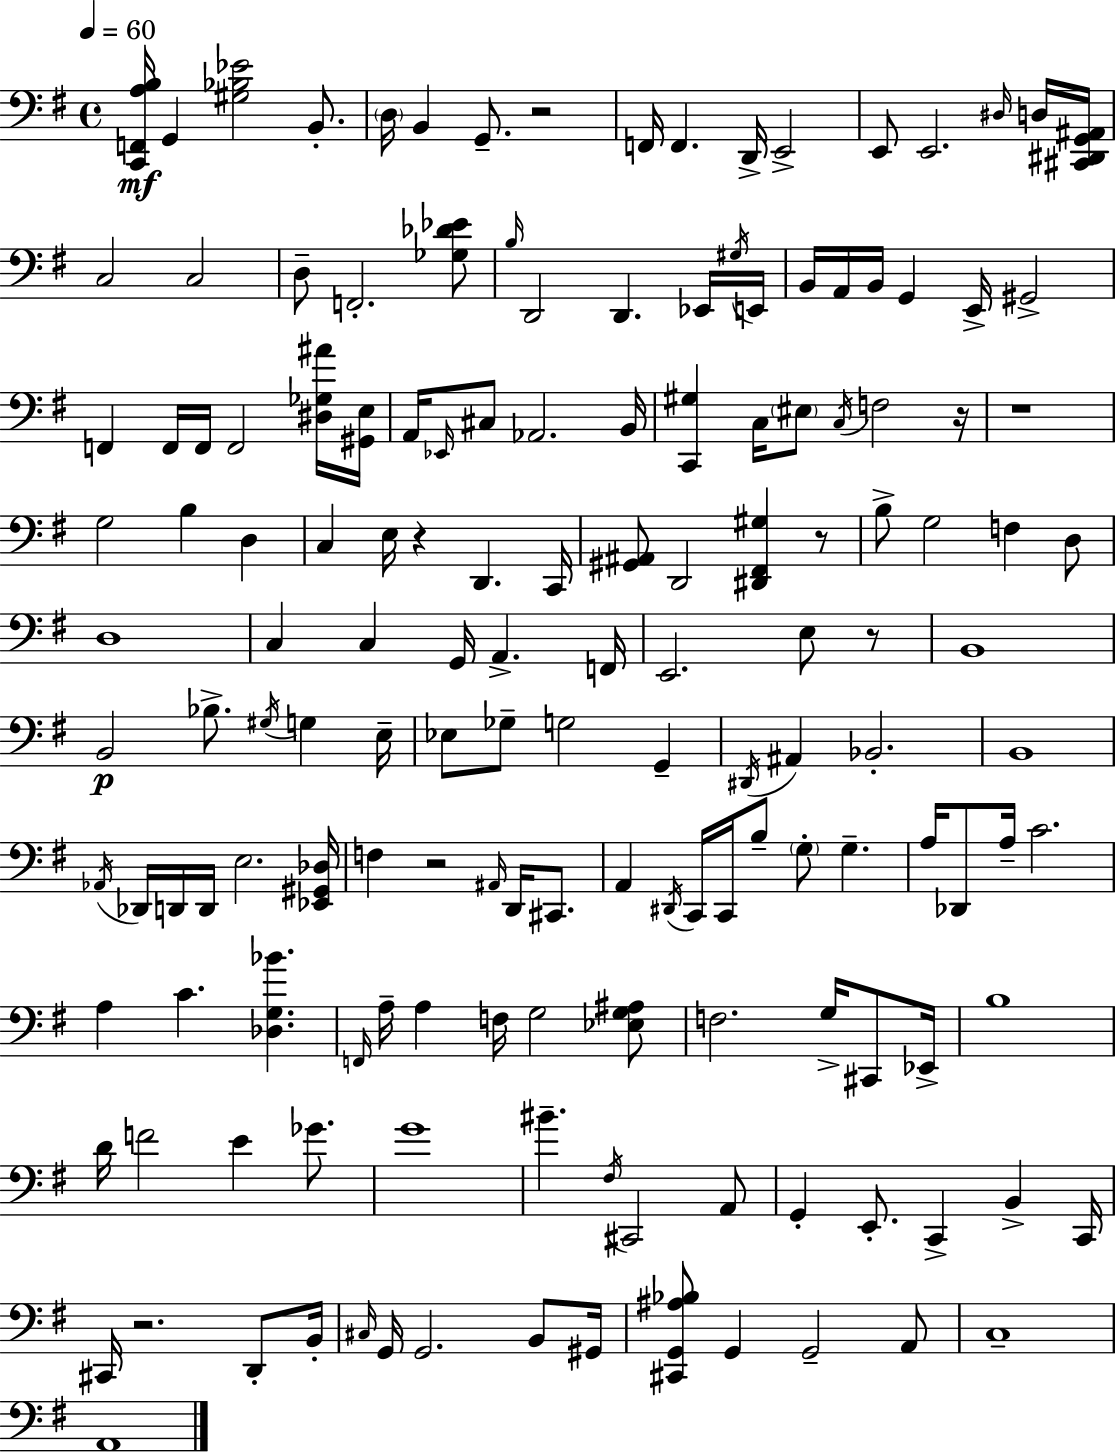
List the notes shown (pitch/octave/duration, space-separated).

[C2,F2,A3,B3]/s G2/q [G#3,Bb3,Eb4]/h B2/e. D3/s B2/q G2/e. R/h F2/s F2/q. D2/s E2/h E2/e E2/h. {D#3/s} D3/s [C#2,D#2,G2,A#2]/s C3/h C3/h D3/e F2/h. [Gb3,Db4,Eb4]/e {B3/s} D2/h D2/q. Eb2/s {G#3/s} E2/s B2/s A2/s B2/s G2/q E2/s G#2/h F2/q F2/s F2/s F2/h [D#3,Gb3,A#4]/s [G#2,E3]/s A2/s {Eb2/s} C#3/e Ab2/h. B2/s [C2,G#3]/q C3/s E#3/e {C3/s} F3/h R/s R/w G3/h B3/q D3/q C3/q E3/s R/q D2/q. C2/s [G#2,A#2]/e D2/h [D#2,F#2,G#3]/q R/e B3/e G3/h F3/q D3/e D3/w C3/q C3/q G2/s A2/q. F2/s E2/h. E3/e R/e B2/w B2/h Bb3/e. {G#3/s} G3/q E3/s Eb3/e Gb3/e G3/h G2/q {D#2/s} A#2/q Bb2/h. B2/w {Ab2/s} Db2/s D2/s D2/s E3/h. [Eb2,G#2,Db3]/s F3/q R/h {A#2/s} D2/s C#2/e. A2/q {D#2/s} C2/s C2/s B3/e G3/e G3/q. A3/s Db2/e A3/s C4/h. A3/q C4/q. [Db3,G3,Bb4]/q. {F2/s} A3/s A3/q F3/s G3/h [Eb3,G3,A#3]/e F3/h. G3/s C#2/e Eb2/s B3/w D4/s F4/h E4/q Gb4/e. G4/w B#4/q. {F#3/s} C#2/h A2/e G2/q E2/e. C2/q B2/q C2/s C#2/s R/h. D2/e B2/s {C#3/s} G2/s G2/h. B2/e G#2/s [C#2,G2,A#3,Bb3]/e G2/q G2/h A2/e C3/w A2/w